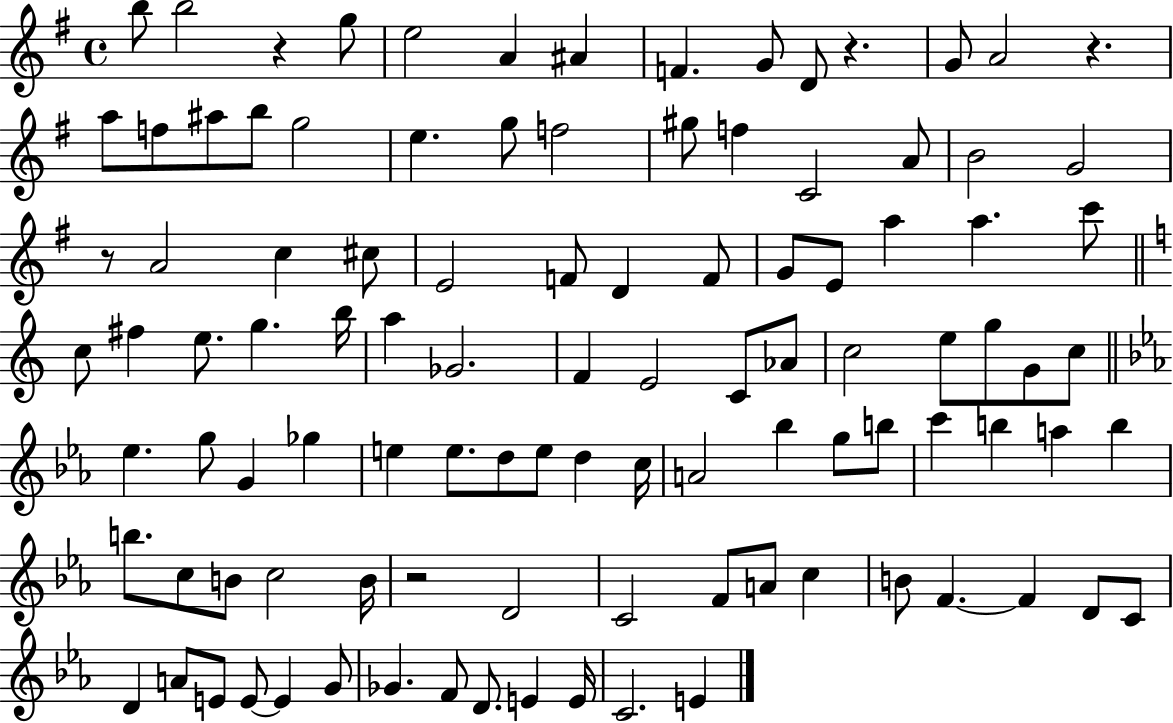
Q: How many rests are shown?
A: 5